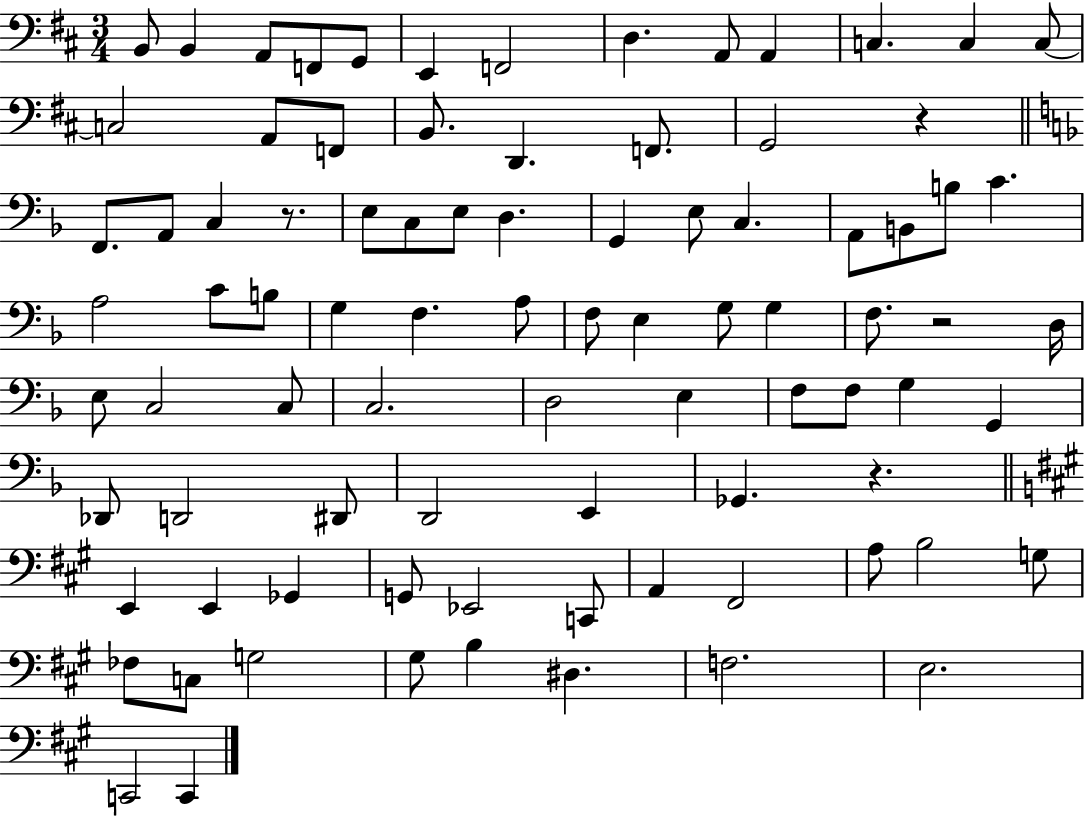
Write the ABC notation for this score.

X:1
T:
M:3/4
L:1/8
K:D clef=bass
B,, B,,2 A,, =F,, G,, | E,,2 =F,,4 | D,3 A,, A,,2 | =C,3 =C,2 =C,- |
=C,4 A,, =F,, | B,,3/2 D,,3 =F,,3/2 | G,,4 z2 ||
K:F clef=bass
F,,3/2 A,, C,2 z3/2 | E, C, E, D,3 | G,,2 E, C,3 | A,, =B,, =B, C3 |
A,4 C =B, | G,2 F,3 A, | F, E,2 G, G,2 | F,3/2 z4 D,/2 |
E, C,4 C, | C,6 | D,4 E,2 | F, F, G,2 G,,2 |
_D,, =D,,4 ^D,, | D,,4 E,,2 | _G,,3 z3 ||
K:A clef=bass
E,,2 E,,2 _G,,2 | =G,, _E,,4 =C,, | A,,2 F,,4 | A, B,4 =G, |
_F, =C, =G,4 | G, B,2 ^D,3 | =F,6 | E,6 |
=C,,4 =C,,2 |]